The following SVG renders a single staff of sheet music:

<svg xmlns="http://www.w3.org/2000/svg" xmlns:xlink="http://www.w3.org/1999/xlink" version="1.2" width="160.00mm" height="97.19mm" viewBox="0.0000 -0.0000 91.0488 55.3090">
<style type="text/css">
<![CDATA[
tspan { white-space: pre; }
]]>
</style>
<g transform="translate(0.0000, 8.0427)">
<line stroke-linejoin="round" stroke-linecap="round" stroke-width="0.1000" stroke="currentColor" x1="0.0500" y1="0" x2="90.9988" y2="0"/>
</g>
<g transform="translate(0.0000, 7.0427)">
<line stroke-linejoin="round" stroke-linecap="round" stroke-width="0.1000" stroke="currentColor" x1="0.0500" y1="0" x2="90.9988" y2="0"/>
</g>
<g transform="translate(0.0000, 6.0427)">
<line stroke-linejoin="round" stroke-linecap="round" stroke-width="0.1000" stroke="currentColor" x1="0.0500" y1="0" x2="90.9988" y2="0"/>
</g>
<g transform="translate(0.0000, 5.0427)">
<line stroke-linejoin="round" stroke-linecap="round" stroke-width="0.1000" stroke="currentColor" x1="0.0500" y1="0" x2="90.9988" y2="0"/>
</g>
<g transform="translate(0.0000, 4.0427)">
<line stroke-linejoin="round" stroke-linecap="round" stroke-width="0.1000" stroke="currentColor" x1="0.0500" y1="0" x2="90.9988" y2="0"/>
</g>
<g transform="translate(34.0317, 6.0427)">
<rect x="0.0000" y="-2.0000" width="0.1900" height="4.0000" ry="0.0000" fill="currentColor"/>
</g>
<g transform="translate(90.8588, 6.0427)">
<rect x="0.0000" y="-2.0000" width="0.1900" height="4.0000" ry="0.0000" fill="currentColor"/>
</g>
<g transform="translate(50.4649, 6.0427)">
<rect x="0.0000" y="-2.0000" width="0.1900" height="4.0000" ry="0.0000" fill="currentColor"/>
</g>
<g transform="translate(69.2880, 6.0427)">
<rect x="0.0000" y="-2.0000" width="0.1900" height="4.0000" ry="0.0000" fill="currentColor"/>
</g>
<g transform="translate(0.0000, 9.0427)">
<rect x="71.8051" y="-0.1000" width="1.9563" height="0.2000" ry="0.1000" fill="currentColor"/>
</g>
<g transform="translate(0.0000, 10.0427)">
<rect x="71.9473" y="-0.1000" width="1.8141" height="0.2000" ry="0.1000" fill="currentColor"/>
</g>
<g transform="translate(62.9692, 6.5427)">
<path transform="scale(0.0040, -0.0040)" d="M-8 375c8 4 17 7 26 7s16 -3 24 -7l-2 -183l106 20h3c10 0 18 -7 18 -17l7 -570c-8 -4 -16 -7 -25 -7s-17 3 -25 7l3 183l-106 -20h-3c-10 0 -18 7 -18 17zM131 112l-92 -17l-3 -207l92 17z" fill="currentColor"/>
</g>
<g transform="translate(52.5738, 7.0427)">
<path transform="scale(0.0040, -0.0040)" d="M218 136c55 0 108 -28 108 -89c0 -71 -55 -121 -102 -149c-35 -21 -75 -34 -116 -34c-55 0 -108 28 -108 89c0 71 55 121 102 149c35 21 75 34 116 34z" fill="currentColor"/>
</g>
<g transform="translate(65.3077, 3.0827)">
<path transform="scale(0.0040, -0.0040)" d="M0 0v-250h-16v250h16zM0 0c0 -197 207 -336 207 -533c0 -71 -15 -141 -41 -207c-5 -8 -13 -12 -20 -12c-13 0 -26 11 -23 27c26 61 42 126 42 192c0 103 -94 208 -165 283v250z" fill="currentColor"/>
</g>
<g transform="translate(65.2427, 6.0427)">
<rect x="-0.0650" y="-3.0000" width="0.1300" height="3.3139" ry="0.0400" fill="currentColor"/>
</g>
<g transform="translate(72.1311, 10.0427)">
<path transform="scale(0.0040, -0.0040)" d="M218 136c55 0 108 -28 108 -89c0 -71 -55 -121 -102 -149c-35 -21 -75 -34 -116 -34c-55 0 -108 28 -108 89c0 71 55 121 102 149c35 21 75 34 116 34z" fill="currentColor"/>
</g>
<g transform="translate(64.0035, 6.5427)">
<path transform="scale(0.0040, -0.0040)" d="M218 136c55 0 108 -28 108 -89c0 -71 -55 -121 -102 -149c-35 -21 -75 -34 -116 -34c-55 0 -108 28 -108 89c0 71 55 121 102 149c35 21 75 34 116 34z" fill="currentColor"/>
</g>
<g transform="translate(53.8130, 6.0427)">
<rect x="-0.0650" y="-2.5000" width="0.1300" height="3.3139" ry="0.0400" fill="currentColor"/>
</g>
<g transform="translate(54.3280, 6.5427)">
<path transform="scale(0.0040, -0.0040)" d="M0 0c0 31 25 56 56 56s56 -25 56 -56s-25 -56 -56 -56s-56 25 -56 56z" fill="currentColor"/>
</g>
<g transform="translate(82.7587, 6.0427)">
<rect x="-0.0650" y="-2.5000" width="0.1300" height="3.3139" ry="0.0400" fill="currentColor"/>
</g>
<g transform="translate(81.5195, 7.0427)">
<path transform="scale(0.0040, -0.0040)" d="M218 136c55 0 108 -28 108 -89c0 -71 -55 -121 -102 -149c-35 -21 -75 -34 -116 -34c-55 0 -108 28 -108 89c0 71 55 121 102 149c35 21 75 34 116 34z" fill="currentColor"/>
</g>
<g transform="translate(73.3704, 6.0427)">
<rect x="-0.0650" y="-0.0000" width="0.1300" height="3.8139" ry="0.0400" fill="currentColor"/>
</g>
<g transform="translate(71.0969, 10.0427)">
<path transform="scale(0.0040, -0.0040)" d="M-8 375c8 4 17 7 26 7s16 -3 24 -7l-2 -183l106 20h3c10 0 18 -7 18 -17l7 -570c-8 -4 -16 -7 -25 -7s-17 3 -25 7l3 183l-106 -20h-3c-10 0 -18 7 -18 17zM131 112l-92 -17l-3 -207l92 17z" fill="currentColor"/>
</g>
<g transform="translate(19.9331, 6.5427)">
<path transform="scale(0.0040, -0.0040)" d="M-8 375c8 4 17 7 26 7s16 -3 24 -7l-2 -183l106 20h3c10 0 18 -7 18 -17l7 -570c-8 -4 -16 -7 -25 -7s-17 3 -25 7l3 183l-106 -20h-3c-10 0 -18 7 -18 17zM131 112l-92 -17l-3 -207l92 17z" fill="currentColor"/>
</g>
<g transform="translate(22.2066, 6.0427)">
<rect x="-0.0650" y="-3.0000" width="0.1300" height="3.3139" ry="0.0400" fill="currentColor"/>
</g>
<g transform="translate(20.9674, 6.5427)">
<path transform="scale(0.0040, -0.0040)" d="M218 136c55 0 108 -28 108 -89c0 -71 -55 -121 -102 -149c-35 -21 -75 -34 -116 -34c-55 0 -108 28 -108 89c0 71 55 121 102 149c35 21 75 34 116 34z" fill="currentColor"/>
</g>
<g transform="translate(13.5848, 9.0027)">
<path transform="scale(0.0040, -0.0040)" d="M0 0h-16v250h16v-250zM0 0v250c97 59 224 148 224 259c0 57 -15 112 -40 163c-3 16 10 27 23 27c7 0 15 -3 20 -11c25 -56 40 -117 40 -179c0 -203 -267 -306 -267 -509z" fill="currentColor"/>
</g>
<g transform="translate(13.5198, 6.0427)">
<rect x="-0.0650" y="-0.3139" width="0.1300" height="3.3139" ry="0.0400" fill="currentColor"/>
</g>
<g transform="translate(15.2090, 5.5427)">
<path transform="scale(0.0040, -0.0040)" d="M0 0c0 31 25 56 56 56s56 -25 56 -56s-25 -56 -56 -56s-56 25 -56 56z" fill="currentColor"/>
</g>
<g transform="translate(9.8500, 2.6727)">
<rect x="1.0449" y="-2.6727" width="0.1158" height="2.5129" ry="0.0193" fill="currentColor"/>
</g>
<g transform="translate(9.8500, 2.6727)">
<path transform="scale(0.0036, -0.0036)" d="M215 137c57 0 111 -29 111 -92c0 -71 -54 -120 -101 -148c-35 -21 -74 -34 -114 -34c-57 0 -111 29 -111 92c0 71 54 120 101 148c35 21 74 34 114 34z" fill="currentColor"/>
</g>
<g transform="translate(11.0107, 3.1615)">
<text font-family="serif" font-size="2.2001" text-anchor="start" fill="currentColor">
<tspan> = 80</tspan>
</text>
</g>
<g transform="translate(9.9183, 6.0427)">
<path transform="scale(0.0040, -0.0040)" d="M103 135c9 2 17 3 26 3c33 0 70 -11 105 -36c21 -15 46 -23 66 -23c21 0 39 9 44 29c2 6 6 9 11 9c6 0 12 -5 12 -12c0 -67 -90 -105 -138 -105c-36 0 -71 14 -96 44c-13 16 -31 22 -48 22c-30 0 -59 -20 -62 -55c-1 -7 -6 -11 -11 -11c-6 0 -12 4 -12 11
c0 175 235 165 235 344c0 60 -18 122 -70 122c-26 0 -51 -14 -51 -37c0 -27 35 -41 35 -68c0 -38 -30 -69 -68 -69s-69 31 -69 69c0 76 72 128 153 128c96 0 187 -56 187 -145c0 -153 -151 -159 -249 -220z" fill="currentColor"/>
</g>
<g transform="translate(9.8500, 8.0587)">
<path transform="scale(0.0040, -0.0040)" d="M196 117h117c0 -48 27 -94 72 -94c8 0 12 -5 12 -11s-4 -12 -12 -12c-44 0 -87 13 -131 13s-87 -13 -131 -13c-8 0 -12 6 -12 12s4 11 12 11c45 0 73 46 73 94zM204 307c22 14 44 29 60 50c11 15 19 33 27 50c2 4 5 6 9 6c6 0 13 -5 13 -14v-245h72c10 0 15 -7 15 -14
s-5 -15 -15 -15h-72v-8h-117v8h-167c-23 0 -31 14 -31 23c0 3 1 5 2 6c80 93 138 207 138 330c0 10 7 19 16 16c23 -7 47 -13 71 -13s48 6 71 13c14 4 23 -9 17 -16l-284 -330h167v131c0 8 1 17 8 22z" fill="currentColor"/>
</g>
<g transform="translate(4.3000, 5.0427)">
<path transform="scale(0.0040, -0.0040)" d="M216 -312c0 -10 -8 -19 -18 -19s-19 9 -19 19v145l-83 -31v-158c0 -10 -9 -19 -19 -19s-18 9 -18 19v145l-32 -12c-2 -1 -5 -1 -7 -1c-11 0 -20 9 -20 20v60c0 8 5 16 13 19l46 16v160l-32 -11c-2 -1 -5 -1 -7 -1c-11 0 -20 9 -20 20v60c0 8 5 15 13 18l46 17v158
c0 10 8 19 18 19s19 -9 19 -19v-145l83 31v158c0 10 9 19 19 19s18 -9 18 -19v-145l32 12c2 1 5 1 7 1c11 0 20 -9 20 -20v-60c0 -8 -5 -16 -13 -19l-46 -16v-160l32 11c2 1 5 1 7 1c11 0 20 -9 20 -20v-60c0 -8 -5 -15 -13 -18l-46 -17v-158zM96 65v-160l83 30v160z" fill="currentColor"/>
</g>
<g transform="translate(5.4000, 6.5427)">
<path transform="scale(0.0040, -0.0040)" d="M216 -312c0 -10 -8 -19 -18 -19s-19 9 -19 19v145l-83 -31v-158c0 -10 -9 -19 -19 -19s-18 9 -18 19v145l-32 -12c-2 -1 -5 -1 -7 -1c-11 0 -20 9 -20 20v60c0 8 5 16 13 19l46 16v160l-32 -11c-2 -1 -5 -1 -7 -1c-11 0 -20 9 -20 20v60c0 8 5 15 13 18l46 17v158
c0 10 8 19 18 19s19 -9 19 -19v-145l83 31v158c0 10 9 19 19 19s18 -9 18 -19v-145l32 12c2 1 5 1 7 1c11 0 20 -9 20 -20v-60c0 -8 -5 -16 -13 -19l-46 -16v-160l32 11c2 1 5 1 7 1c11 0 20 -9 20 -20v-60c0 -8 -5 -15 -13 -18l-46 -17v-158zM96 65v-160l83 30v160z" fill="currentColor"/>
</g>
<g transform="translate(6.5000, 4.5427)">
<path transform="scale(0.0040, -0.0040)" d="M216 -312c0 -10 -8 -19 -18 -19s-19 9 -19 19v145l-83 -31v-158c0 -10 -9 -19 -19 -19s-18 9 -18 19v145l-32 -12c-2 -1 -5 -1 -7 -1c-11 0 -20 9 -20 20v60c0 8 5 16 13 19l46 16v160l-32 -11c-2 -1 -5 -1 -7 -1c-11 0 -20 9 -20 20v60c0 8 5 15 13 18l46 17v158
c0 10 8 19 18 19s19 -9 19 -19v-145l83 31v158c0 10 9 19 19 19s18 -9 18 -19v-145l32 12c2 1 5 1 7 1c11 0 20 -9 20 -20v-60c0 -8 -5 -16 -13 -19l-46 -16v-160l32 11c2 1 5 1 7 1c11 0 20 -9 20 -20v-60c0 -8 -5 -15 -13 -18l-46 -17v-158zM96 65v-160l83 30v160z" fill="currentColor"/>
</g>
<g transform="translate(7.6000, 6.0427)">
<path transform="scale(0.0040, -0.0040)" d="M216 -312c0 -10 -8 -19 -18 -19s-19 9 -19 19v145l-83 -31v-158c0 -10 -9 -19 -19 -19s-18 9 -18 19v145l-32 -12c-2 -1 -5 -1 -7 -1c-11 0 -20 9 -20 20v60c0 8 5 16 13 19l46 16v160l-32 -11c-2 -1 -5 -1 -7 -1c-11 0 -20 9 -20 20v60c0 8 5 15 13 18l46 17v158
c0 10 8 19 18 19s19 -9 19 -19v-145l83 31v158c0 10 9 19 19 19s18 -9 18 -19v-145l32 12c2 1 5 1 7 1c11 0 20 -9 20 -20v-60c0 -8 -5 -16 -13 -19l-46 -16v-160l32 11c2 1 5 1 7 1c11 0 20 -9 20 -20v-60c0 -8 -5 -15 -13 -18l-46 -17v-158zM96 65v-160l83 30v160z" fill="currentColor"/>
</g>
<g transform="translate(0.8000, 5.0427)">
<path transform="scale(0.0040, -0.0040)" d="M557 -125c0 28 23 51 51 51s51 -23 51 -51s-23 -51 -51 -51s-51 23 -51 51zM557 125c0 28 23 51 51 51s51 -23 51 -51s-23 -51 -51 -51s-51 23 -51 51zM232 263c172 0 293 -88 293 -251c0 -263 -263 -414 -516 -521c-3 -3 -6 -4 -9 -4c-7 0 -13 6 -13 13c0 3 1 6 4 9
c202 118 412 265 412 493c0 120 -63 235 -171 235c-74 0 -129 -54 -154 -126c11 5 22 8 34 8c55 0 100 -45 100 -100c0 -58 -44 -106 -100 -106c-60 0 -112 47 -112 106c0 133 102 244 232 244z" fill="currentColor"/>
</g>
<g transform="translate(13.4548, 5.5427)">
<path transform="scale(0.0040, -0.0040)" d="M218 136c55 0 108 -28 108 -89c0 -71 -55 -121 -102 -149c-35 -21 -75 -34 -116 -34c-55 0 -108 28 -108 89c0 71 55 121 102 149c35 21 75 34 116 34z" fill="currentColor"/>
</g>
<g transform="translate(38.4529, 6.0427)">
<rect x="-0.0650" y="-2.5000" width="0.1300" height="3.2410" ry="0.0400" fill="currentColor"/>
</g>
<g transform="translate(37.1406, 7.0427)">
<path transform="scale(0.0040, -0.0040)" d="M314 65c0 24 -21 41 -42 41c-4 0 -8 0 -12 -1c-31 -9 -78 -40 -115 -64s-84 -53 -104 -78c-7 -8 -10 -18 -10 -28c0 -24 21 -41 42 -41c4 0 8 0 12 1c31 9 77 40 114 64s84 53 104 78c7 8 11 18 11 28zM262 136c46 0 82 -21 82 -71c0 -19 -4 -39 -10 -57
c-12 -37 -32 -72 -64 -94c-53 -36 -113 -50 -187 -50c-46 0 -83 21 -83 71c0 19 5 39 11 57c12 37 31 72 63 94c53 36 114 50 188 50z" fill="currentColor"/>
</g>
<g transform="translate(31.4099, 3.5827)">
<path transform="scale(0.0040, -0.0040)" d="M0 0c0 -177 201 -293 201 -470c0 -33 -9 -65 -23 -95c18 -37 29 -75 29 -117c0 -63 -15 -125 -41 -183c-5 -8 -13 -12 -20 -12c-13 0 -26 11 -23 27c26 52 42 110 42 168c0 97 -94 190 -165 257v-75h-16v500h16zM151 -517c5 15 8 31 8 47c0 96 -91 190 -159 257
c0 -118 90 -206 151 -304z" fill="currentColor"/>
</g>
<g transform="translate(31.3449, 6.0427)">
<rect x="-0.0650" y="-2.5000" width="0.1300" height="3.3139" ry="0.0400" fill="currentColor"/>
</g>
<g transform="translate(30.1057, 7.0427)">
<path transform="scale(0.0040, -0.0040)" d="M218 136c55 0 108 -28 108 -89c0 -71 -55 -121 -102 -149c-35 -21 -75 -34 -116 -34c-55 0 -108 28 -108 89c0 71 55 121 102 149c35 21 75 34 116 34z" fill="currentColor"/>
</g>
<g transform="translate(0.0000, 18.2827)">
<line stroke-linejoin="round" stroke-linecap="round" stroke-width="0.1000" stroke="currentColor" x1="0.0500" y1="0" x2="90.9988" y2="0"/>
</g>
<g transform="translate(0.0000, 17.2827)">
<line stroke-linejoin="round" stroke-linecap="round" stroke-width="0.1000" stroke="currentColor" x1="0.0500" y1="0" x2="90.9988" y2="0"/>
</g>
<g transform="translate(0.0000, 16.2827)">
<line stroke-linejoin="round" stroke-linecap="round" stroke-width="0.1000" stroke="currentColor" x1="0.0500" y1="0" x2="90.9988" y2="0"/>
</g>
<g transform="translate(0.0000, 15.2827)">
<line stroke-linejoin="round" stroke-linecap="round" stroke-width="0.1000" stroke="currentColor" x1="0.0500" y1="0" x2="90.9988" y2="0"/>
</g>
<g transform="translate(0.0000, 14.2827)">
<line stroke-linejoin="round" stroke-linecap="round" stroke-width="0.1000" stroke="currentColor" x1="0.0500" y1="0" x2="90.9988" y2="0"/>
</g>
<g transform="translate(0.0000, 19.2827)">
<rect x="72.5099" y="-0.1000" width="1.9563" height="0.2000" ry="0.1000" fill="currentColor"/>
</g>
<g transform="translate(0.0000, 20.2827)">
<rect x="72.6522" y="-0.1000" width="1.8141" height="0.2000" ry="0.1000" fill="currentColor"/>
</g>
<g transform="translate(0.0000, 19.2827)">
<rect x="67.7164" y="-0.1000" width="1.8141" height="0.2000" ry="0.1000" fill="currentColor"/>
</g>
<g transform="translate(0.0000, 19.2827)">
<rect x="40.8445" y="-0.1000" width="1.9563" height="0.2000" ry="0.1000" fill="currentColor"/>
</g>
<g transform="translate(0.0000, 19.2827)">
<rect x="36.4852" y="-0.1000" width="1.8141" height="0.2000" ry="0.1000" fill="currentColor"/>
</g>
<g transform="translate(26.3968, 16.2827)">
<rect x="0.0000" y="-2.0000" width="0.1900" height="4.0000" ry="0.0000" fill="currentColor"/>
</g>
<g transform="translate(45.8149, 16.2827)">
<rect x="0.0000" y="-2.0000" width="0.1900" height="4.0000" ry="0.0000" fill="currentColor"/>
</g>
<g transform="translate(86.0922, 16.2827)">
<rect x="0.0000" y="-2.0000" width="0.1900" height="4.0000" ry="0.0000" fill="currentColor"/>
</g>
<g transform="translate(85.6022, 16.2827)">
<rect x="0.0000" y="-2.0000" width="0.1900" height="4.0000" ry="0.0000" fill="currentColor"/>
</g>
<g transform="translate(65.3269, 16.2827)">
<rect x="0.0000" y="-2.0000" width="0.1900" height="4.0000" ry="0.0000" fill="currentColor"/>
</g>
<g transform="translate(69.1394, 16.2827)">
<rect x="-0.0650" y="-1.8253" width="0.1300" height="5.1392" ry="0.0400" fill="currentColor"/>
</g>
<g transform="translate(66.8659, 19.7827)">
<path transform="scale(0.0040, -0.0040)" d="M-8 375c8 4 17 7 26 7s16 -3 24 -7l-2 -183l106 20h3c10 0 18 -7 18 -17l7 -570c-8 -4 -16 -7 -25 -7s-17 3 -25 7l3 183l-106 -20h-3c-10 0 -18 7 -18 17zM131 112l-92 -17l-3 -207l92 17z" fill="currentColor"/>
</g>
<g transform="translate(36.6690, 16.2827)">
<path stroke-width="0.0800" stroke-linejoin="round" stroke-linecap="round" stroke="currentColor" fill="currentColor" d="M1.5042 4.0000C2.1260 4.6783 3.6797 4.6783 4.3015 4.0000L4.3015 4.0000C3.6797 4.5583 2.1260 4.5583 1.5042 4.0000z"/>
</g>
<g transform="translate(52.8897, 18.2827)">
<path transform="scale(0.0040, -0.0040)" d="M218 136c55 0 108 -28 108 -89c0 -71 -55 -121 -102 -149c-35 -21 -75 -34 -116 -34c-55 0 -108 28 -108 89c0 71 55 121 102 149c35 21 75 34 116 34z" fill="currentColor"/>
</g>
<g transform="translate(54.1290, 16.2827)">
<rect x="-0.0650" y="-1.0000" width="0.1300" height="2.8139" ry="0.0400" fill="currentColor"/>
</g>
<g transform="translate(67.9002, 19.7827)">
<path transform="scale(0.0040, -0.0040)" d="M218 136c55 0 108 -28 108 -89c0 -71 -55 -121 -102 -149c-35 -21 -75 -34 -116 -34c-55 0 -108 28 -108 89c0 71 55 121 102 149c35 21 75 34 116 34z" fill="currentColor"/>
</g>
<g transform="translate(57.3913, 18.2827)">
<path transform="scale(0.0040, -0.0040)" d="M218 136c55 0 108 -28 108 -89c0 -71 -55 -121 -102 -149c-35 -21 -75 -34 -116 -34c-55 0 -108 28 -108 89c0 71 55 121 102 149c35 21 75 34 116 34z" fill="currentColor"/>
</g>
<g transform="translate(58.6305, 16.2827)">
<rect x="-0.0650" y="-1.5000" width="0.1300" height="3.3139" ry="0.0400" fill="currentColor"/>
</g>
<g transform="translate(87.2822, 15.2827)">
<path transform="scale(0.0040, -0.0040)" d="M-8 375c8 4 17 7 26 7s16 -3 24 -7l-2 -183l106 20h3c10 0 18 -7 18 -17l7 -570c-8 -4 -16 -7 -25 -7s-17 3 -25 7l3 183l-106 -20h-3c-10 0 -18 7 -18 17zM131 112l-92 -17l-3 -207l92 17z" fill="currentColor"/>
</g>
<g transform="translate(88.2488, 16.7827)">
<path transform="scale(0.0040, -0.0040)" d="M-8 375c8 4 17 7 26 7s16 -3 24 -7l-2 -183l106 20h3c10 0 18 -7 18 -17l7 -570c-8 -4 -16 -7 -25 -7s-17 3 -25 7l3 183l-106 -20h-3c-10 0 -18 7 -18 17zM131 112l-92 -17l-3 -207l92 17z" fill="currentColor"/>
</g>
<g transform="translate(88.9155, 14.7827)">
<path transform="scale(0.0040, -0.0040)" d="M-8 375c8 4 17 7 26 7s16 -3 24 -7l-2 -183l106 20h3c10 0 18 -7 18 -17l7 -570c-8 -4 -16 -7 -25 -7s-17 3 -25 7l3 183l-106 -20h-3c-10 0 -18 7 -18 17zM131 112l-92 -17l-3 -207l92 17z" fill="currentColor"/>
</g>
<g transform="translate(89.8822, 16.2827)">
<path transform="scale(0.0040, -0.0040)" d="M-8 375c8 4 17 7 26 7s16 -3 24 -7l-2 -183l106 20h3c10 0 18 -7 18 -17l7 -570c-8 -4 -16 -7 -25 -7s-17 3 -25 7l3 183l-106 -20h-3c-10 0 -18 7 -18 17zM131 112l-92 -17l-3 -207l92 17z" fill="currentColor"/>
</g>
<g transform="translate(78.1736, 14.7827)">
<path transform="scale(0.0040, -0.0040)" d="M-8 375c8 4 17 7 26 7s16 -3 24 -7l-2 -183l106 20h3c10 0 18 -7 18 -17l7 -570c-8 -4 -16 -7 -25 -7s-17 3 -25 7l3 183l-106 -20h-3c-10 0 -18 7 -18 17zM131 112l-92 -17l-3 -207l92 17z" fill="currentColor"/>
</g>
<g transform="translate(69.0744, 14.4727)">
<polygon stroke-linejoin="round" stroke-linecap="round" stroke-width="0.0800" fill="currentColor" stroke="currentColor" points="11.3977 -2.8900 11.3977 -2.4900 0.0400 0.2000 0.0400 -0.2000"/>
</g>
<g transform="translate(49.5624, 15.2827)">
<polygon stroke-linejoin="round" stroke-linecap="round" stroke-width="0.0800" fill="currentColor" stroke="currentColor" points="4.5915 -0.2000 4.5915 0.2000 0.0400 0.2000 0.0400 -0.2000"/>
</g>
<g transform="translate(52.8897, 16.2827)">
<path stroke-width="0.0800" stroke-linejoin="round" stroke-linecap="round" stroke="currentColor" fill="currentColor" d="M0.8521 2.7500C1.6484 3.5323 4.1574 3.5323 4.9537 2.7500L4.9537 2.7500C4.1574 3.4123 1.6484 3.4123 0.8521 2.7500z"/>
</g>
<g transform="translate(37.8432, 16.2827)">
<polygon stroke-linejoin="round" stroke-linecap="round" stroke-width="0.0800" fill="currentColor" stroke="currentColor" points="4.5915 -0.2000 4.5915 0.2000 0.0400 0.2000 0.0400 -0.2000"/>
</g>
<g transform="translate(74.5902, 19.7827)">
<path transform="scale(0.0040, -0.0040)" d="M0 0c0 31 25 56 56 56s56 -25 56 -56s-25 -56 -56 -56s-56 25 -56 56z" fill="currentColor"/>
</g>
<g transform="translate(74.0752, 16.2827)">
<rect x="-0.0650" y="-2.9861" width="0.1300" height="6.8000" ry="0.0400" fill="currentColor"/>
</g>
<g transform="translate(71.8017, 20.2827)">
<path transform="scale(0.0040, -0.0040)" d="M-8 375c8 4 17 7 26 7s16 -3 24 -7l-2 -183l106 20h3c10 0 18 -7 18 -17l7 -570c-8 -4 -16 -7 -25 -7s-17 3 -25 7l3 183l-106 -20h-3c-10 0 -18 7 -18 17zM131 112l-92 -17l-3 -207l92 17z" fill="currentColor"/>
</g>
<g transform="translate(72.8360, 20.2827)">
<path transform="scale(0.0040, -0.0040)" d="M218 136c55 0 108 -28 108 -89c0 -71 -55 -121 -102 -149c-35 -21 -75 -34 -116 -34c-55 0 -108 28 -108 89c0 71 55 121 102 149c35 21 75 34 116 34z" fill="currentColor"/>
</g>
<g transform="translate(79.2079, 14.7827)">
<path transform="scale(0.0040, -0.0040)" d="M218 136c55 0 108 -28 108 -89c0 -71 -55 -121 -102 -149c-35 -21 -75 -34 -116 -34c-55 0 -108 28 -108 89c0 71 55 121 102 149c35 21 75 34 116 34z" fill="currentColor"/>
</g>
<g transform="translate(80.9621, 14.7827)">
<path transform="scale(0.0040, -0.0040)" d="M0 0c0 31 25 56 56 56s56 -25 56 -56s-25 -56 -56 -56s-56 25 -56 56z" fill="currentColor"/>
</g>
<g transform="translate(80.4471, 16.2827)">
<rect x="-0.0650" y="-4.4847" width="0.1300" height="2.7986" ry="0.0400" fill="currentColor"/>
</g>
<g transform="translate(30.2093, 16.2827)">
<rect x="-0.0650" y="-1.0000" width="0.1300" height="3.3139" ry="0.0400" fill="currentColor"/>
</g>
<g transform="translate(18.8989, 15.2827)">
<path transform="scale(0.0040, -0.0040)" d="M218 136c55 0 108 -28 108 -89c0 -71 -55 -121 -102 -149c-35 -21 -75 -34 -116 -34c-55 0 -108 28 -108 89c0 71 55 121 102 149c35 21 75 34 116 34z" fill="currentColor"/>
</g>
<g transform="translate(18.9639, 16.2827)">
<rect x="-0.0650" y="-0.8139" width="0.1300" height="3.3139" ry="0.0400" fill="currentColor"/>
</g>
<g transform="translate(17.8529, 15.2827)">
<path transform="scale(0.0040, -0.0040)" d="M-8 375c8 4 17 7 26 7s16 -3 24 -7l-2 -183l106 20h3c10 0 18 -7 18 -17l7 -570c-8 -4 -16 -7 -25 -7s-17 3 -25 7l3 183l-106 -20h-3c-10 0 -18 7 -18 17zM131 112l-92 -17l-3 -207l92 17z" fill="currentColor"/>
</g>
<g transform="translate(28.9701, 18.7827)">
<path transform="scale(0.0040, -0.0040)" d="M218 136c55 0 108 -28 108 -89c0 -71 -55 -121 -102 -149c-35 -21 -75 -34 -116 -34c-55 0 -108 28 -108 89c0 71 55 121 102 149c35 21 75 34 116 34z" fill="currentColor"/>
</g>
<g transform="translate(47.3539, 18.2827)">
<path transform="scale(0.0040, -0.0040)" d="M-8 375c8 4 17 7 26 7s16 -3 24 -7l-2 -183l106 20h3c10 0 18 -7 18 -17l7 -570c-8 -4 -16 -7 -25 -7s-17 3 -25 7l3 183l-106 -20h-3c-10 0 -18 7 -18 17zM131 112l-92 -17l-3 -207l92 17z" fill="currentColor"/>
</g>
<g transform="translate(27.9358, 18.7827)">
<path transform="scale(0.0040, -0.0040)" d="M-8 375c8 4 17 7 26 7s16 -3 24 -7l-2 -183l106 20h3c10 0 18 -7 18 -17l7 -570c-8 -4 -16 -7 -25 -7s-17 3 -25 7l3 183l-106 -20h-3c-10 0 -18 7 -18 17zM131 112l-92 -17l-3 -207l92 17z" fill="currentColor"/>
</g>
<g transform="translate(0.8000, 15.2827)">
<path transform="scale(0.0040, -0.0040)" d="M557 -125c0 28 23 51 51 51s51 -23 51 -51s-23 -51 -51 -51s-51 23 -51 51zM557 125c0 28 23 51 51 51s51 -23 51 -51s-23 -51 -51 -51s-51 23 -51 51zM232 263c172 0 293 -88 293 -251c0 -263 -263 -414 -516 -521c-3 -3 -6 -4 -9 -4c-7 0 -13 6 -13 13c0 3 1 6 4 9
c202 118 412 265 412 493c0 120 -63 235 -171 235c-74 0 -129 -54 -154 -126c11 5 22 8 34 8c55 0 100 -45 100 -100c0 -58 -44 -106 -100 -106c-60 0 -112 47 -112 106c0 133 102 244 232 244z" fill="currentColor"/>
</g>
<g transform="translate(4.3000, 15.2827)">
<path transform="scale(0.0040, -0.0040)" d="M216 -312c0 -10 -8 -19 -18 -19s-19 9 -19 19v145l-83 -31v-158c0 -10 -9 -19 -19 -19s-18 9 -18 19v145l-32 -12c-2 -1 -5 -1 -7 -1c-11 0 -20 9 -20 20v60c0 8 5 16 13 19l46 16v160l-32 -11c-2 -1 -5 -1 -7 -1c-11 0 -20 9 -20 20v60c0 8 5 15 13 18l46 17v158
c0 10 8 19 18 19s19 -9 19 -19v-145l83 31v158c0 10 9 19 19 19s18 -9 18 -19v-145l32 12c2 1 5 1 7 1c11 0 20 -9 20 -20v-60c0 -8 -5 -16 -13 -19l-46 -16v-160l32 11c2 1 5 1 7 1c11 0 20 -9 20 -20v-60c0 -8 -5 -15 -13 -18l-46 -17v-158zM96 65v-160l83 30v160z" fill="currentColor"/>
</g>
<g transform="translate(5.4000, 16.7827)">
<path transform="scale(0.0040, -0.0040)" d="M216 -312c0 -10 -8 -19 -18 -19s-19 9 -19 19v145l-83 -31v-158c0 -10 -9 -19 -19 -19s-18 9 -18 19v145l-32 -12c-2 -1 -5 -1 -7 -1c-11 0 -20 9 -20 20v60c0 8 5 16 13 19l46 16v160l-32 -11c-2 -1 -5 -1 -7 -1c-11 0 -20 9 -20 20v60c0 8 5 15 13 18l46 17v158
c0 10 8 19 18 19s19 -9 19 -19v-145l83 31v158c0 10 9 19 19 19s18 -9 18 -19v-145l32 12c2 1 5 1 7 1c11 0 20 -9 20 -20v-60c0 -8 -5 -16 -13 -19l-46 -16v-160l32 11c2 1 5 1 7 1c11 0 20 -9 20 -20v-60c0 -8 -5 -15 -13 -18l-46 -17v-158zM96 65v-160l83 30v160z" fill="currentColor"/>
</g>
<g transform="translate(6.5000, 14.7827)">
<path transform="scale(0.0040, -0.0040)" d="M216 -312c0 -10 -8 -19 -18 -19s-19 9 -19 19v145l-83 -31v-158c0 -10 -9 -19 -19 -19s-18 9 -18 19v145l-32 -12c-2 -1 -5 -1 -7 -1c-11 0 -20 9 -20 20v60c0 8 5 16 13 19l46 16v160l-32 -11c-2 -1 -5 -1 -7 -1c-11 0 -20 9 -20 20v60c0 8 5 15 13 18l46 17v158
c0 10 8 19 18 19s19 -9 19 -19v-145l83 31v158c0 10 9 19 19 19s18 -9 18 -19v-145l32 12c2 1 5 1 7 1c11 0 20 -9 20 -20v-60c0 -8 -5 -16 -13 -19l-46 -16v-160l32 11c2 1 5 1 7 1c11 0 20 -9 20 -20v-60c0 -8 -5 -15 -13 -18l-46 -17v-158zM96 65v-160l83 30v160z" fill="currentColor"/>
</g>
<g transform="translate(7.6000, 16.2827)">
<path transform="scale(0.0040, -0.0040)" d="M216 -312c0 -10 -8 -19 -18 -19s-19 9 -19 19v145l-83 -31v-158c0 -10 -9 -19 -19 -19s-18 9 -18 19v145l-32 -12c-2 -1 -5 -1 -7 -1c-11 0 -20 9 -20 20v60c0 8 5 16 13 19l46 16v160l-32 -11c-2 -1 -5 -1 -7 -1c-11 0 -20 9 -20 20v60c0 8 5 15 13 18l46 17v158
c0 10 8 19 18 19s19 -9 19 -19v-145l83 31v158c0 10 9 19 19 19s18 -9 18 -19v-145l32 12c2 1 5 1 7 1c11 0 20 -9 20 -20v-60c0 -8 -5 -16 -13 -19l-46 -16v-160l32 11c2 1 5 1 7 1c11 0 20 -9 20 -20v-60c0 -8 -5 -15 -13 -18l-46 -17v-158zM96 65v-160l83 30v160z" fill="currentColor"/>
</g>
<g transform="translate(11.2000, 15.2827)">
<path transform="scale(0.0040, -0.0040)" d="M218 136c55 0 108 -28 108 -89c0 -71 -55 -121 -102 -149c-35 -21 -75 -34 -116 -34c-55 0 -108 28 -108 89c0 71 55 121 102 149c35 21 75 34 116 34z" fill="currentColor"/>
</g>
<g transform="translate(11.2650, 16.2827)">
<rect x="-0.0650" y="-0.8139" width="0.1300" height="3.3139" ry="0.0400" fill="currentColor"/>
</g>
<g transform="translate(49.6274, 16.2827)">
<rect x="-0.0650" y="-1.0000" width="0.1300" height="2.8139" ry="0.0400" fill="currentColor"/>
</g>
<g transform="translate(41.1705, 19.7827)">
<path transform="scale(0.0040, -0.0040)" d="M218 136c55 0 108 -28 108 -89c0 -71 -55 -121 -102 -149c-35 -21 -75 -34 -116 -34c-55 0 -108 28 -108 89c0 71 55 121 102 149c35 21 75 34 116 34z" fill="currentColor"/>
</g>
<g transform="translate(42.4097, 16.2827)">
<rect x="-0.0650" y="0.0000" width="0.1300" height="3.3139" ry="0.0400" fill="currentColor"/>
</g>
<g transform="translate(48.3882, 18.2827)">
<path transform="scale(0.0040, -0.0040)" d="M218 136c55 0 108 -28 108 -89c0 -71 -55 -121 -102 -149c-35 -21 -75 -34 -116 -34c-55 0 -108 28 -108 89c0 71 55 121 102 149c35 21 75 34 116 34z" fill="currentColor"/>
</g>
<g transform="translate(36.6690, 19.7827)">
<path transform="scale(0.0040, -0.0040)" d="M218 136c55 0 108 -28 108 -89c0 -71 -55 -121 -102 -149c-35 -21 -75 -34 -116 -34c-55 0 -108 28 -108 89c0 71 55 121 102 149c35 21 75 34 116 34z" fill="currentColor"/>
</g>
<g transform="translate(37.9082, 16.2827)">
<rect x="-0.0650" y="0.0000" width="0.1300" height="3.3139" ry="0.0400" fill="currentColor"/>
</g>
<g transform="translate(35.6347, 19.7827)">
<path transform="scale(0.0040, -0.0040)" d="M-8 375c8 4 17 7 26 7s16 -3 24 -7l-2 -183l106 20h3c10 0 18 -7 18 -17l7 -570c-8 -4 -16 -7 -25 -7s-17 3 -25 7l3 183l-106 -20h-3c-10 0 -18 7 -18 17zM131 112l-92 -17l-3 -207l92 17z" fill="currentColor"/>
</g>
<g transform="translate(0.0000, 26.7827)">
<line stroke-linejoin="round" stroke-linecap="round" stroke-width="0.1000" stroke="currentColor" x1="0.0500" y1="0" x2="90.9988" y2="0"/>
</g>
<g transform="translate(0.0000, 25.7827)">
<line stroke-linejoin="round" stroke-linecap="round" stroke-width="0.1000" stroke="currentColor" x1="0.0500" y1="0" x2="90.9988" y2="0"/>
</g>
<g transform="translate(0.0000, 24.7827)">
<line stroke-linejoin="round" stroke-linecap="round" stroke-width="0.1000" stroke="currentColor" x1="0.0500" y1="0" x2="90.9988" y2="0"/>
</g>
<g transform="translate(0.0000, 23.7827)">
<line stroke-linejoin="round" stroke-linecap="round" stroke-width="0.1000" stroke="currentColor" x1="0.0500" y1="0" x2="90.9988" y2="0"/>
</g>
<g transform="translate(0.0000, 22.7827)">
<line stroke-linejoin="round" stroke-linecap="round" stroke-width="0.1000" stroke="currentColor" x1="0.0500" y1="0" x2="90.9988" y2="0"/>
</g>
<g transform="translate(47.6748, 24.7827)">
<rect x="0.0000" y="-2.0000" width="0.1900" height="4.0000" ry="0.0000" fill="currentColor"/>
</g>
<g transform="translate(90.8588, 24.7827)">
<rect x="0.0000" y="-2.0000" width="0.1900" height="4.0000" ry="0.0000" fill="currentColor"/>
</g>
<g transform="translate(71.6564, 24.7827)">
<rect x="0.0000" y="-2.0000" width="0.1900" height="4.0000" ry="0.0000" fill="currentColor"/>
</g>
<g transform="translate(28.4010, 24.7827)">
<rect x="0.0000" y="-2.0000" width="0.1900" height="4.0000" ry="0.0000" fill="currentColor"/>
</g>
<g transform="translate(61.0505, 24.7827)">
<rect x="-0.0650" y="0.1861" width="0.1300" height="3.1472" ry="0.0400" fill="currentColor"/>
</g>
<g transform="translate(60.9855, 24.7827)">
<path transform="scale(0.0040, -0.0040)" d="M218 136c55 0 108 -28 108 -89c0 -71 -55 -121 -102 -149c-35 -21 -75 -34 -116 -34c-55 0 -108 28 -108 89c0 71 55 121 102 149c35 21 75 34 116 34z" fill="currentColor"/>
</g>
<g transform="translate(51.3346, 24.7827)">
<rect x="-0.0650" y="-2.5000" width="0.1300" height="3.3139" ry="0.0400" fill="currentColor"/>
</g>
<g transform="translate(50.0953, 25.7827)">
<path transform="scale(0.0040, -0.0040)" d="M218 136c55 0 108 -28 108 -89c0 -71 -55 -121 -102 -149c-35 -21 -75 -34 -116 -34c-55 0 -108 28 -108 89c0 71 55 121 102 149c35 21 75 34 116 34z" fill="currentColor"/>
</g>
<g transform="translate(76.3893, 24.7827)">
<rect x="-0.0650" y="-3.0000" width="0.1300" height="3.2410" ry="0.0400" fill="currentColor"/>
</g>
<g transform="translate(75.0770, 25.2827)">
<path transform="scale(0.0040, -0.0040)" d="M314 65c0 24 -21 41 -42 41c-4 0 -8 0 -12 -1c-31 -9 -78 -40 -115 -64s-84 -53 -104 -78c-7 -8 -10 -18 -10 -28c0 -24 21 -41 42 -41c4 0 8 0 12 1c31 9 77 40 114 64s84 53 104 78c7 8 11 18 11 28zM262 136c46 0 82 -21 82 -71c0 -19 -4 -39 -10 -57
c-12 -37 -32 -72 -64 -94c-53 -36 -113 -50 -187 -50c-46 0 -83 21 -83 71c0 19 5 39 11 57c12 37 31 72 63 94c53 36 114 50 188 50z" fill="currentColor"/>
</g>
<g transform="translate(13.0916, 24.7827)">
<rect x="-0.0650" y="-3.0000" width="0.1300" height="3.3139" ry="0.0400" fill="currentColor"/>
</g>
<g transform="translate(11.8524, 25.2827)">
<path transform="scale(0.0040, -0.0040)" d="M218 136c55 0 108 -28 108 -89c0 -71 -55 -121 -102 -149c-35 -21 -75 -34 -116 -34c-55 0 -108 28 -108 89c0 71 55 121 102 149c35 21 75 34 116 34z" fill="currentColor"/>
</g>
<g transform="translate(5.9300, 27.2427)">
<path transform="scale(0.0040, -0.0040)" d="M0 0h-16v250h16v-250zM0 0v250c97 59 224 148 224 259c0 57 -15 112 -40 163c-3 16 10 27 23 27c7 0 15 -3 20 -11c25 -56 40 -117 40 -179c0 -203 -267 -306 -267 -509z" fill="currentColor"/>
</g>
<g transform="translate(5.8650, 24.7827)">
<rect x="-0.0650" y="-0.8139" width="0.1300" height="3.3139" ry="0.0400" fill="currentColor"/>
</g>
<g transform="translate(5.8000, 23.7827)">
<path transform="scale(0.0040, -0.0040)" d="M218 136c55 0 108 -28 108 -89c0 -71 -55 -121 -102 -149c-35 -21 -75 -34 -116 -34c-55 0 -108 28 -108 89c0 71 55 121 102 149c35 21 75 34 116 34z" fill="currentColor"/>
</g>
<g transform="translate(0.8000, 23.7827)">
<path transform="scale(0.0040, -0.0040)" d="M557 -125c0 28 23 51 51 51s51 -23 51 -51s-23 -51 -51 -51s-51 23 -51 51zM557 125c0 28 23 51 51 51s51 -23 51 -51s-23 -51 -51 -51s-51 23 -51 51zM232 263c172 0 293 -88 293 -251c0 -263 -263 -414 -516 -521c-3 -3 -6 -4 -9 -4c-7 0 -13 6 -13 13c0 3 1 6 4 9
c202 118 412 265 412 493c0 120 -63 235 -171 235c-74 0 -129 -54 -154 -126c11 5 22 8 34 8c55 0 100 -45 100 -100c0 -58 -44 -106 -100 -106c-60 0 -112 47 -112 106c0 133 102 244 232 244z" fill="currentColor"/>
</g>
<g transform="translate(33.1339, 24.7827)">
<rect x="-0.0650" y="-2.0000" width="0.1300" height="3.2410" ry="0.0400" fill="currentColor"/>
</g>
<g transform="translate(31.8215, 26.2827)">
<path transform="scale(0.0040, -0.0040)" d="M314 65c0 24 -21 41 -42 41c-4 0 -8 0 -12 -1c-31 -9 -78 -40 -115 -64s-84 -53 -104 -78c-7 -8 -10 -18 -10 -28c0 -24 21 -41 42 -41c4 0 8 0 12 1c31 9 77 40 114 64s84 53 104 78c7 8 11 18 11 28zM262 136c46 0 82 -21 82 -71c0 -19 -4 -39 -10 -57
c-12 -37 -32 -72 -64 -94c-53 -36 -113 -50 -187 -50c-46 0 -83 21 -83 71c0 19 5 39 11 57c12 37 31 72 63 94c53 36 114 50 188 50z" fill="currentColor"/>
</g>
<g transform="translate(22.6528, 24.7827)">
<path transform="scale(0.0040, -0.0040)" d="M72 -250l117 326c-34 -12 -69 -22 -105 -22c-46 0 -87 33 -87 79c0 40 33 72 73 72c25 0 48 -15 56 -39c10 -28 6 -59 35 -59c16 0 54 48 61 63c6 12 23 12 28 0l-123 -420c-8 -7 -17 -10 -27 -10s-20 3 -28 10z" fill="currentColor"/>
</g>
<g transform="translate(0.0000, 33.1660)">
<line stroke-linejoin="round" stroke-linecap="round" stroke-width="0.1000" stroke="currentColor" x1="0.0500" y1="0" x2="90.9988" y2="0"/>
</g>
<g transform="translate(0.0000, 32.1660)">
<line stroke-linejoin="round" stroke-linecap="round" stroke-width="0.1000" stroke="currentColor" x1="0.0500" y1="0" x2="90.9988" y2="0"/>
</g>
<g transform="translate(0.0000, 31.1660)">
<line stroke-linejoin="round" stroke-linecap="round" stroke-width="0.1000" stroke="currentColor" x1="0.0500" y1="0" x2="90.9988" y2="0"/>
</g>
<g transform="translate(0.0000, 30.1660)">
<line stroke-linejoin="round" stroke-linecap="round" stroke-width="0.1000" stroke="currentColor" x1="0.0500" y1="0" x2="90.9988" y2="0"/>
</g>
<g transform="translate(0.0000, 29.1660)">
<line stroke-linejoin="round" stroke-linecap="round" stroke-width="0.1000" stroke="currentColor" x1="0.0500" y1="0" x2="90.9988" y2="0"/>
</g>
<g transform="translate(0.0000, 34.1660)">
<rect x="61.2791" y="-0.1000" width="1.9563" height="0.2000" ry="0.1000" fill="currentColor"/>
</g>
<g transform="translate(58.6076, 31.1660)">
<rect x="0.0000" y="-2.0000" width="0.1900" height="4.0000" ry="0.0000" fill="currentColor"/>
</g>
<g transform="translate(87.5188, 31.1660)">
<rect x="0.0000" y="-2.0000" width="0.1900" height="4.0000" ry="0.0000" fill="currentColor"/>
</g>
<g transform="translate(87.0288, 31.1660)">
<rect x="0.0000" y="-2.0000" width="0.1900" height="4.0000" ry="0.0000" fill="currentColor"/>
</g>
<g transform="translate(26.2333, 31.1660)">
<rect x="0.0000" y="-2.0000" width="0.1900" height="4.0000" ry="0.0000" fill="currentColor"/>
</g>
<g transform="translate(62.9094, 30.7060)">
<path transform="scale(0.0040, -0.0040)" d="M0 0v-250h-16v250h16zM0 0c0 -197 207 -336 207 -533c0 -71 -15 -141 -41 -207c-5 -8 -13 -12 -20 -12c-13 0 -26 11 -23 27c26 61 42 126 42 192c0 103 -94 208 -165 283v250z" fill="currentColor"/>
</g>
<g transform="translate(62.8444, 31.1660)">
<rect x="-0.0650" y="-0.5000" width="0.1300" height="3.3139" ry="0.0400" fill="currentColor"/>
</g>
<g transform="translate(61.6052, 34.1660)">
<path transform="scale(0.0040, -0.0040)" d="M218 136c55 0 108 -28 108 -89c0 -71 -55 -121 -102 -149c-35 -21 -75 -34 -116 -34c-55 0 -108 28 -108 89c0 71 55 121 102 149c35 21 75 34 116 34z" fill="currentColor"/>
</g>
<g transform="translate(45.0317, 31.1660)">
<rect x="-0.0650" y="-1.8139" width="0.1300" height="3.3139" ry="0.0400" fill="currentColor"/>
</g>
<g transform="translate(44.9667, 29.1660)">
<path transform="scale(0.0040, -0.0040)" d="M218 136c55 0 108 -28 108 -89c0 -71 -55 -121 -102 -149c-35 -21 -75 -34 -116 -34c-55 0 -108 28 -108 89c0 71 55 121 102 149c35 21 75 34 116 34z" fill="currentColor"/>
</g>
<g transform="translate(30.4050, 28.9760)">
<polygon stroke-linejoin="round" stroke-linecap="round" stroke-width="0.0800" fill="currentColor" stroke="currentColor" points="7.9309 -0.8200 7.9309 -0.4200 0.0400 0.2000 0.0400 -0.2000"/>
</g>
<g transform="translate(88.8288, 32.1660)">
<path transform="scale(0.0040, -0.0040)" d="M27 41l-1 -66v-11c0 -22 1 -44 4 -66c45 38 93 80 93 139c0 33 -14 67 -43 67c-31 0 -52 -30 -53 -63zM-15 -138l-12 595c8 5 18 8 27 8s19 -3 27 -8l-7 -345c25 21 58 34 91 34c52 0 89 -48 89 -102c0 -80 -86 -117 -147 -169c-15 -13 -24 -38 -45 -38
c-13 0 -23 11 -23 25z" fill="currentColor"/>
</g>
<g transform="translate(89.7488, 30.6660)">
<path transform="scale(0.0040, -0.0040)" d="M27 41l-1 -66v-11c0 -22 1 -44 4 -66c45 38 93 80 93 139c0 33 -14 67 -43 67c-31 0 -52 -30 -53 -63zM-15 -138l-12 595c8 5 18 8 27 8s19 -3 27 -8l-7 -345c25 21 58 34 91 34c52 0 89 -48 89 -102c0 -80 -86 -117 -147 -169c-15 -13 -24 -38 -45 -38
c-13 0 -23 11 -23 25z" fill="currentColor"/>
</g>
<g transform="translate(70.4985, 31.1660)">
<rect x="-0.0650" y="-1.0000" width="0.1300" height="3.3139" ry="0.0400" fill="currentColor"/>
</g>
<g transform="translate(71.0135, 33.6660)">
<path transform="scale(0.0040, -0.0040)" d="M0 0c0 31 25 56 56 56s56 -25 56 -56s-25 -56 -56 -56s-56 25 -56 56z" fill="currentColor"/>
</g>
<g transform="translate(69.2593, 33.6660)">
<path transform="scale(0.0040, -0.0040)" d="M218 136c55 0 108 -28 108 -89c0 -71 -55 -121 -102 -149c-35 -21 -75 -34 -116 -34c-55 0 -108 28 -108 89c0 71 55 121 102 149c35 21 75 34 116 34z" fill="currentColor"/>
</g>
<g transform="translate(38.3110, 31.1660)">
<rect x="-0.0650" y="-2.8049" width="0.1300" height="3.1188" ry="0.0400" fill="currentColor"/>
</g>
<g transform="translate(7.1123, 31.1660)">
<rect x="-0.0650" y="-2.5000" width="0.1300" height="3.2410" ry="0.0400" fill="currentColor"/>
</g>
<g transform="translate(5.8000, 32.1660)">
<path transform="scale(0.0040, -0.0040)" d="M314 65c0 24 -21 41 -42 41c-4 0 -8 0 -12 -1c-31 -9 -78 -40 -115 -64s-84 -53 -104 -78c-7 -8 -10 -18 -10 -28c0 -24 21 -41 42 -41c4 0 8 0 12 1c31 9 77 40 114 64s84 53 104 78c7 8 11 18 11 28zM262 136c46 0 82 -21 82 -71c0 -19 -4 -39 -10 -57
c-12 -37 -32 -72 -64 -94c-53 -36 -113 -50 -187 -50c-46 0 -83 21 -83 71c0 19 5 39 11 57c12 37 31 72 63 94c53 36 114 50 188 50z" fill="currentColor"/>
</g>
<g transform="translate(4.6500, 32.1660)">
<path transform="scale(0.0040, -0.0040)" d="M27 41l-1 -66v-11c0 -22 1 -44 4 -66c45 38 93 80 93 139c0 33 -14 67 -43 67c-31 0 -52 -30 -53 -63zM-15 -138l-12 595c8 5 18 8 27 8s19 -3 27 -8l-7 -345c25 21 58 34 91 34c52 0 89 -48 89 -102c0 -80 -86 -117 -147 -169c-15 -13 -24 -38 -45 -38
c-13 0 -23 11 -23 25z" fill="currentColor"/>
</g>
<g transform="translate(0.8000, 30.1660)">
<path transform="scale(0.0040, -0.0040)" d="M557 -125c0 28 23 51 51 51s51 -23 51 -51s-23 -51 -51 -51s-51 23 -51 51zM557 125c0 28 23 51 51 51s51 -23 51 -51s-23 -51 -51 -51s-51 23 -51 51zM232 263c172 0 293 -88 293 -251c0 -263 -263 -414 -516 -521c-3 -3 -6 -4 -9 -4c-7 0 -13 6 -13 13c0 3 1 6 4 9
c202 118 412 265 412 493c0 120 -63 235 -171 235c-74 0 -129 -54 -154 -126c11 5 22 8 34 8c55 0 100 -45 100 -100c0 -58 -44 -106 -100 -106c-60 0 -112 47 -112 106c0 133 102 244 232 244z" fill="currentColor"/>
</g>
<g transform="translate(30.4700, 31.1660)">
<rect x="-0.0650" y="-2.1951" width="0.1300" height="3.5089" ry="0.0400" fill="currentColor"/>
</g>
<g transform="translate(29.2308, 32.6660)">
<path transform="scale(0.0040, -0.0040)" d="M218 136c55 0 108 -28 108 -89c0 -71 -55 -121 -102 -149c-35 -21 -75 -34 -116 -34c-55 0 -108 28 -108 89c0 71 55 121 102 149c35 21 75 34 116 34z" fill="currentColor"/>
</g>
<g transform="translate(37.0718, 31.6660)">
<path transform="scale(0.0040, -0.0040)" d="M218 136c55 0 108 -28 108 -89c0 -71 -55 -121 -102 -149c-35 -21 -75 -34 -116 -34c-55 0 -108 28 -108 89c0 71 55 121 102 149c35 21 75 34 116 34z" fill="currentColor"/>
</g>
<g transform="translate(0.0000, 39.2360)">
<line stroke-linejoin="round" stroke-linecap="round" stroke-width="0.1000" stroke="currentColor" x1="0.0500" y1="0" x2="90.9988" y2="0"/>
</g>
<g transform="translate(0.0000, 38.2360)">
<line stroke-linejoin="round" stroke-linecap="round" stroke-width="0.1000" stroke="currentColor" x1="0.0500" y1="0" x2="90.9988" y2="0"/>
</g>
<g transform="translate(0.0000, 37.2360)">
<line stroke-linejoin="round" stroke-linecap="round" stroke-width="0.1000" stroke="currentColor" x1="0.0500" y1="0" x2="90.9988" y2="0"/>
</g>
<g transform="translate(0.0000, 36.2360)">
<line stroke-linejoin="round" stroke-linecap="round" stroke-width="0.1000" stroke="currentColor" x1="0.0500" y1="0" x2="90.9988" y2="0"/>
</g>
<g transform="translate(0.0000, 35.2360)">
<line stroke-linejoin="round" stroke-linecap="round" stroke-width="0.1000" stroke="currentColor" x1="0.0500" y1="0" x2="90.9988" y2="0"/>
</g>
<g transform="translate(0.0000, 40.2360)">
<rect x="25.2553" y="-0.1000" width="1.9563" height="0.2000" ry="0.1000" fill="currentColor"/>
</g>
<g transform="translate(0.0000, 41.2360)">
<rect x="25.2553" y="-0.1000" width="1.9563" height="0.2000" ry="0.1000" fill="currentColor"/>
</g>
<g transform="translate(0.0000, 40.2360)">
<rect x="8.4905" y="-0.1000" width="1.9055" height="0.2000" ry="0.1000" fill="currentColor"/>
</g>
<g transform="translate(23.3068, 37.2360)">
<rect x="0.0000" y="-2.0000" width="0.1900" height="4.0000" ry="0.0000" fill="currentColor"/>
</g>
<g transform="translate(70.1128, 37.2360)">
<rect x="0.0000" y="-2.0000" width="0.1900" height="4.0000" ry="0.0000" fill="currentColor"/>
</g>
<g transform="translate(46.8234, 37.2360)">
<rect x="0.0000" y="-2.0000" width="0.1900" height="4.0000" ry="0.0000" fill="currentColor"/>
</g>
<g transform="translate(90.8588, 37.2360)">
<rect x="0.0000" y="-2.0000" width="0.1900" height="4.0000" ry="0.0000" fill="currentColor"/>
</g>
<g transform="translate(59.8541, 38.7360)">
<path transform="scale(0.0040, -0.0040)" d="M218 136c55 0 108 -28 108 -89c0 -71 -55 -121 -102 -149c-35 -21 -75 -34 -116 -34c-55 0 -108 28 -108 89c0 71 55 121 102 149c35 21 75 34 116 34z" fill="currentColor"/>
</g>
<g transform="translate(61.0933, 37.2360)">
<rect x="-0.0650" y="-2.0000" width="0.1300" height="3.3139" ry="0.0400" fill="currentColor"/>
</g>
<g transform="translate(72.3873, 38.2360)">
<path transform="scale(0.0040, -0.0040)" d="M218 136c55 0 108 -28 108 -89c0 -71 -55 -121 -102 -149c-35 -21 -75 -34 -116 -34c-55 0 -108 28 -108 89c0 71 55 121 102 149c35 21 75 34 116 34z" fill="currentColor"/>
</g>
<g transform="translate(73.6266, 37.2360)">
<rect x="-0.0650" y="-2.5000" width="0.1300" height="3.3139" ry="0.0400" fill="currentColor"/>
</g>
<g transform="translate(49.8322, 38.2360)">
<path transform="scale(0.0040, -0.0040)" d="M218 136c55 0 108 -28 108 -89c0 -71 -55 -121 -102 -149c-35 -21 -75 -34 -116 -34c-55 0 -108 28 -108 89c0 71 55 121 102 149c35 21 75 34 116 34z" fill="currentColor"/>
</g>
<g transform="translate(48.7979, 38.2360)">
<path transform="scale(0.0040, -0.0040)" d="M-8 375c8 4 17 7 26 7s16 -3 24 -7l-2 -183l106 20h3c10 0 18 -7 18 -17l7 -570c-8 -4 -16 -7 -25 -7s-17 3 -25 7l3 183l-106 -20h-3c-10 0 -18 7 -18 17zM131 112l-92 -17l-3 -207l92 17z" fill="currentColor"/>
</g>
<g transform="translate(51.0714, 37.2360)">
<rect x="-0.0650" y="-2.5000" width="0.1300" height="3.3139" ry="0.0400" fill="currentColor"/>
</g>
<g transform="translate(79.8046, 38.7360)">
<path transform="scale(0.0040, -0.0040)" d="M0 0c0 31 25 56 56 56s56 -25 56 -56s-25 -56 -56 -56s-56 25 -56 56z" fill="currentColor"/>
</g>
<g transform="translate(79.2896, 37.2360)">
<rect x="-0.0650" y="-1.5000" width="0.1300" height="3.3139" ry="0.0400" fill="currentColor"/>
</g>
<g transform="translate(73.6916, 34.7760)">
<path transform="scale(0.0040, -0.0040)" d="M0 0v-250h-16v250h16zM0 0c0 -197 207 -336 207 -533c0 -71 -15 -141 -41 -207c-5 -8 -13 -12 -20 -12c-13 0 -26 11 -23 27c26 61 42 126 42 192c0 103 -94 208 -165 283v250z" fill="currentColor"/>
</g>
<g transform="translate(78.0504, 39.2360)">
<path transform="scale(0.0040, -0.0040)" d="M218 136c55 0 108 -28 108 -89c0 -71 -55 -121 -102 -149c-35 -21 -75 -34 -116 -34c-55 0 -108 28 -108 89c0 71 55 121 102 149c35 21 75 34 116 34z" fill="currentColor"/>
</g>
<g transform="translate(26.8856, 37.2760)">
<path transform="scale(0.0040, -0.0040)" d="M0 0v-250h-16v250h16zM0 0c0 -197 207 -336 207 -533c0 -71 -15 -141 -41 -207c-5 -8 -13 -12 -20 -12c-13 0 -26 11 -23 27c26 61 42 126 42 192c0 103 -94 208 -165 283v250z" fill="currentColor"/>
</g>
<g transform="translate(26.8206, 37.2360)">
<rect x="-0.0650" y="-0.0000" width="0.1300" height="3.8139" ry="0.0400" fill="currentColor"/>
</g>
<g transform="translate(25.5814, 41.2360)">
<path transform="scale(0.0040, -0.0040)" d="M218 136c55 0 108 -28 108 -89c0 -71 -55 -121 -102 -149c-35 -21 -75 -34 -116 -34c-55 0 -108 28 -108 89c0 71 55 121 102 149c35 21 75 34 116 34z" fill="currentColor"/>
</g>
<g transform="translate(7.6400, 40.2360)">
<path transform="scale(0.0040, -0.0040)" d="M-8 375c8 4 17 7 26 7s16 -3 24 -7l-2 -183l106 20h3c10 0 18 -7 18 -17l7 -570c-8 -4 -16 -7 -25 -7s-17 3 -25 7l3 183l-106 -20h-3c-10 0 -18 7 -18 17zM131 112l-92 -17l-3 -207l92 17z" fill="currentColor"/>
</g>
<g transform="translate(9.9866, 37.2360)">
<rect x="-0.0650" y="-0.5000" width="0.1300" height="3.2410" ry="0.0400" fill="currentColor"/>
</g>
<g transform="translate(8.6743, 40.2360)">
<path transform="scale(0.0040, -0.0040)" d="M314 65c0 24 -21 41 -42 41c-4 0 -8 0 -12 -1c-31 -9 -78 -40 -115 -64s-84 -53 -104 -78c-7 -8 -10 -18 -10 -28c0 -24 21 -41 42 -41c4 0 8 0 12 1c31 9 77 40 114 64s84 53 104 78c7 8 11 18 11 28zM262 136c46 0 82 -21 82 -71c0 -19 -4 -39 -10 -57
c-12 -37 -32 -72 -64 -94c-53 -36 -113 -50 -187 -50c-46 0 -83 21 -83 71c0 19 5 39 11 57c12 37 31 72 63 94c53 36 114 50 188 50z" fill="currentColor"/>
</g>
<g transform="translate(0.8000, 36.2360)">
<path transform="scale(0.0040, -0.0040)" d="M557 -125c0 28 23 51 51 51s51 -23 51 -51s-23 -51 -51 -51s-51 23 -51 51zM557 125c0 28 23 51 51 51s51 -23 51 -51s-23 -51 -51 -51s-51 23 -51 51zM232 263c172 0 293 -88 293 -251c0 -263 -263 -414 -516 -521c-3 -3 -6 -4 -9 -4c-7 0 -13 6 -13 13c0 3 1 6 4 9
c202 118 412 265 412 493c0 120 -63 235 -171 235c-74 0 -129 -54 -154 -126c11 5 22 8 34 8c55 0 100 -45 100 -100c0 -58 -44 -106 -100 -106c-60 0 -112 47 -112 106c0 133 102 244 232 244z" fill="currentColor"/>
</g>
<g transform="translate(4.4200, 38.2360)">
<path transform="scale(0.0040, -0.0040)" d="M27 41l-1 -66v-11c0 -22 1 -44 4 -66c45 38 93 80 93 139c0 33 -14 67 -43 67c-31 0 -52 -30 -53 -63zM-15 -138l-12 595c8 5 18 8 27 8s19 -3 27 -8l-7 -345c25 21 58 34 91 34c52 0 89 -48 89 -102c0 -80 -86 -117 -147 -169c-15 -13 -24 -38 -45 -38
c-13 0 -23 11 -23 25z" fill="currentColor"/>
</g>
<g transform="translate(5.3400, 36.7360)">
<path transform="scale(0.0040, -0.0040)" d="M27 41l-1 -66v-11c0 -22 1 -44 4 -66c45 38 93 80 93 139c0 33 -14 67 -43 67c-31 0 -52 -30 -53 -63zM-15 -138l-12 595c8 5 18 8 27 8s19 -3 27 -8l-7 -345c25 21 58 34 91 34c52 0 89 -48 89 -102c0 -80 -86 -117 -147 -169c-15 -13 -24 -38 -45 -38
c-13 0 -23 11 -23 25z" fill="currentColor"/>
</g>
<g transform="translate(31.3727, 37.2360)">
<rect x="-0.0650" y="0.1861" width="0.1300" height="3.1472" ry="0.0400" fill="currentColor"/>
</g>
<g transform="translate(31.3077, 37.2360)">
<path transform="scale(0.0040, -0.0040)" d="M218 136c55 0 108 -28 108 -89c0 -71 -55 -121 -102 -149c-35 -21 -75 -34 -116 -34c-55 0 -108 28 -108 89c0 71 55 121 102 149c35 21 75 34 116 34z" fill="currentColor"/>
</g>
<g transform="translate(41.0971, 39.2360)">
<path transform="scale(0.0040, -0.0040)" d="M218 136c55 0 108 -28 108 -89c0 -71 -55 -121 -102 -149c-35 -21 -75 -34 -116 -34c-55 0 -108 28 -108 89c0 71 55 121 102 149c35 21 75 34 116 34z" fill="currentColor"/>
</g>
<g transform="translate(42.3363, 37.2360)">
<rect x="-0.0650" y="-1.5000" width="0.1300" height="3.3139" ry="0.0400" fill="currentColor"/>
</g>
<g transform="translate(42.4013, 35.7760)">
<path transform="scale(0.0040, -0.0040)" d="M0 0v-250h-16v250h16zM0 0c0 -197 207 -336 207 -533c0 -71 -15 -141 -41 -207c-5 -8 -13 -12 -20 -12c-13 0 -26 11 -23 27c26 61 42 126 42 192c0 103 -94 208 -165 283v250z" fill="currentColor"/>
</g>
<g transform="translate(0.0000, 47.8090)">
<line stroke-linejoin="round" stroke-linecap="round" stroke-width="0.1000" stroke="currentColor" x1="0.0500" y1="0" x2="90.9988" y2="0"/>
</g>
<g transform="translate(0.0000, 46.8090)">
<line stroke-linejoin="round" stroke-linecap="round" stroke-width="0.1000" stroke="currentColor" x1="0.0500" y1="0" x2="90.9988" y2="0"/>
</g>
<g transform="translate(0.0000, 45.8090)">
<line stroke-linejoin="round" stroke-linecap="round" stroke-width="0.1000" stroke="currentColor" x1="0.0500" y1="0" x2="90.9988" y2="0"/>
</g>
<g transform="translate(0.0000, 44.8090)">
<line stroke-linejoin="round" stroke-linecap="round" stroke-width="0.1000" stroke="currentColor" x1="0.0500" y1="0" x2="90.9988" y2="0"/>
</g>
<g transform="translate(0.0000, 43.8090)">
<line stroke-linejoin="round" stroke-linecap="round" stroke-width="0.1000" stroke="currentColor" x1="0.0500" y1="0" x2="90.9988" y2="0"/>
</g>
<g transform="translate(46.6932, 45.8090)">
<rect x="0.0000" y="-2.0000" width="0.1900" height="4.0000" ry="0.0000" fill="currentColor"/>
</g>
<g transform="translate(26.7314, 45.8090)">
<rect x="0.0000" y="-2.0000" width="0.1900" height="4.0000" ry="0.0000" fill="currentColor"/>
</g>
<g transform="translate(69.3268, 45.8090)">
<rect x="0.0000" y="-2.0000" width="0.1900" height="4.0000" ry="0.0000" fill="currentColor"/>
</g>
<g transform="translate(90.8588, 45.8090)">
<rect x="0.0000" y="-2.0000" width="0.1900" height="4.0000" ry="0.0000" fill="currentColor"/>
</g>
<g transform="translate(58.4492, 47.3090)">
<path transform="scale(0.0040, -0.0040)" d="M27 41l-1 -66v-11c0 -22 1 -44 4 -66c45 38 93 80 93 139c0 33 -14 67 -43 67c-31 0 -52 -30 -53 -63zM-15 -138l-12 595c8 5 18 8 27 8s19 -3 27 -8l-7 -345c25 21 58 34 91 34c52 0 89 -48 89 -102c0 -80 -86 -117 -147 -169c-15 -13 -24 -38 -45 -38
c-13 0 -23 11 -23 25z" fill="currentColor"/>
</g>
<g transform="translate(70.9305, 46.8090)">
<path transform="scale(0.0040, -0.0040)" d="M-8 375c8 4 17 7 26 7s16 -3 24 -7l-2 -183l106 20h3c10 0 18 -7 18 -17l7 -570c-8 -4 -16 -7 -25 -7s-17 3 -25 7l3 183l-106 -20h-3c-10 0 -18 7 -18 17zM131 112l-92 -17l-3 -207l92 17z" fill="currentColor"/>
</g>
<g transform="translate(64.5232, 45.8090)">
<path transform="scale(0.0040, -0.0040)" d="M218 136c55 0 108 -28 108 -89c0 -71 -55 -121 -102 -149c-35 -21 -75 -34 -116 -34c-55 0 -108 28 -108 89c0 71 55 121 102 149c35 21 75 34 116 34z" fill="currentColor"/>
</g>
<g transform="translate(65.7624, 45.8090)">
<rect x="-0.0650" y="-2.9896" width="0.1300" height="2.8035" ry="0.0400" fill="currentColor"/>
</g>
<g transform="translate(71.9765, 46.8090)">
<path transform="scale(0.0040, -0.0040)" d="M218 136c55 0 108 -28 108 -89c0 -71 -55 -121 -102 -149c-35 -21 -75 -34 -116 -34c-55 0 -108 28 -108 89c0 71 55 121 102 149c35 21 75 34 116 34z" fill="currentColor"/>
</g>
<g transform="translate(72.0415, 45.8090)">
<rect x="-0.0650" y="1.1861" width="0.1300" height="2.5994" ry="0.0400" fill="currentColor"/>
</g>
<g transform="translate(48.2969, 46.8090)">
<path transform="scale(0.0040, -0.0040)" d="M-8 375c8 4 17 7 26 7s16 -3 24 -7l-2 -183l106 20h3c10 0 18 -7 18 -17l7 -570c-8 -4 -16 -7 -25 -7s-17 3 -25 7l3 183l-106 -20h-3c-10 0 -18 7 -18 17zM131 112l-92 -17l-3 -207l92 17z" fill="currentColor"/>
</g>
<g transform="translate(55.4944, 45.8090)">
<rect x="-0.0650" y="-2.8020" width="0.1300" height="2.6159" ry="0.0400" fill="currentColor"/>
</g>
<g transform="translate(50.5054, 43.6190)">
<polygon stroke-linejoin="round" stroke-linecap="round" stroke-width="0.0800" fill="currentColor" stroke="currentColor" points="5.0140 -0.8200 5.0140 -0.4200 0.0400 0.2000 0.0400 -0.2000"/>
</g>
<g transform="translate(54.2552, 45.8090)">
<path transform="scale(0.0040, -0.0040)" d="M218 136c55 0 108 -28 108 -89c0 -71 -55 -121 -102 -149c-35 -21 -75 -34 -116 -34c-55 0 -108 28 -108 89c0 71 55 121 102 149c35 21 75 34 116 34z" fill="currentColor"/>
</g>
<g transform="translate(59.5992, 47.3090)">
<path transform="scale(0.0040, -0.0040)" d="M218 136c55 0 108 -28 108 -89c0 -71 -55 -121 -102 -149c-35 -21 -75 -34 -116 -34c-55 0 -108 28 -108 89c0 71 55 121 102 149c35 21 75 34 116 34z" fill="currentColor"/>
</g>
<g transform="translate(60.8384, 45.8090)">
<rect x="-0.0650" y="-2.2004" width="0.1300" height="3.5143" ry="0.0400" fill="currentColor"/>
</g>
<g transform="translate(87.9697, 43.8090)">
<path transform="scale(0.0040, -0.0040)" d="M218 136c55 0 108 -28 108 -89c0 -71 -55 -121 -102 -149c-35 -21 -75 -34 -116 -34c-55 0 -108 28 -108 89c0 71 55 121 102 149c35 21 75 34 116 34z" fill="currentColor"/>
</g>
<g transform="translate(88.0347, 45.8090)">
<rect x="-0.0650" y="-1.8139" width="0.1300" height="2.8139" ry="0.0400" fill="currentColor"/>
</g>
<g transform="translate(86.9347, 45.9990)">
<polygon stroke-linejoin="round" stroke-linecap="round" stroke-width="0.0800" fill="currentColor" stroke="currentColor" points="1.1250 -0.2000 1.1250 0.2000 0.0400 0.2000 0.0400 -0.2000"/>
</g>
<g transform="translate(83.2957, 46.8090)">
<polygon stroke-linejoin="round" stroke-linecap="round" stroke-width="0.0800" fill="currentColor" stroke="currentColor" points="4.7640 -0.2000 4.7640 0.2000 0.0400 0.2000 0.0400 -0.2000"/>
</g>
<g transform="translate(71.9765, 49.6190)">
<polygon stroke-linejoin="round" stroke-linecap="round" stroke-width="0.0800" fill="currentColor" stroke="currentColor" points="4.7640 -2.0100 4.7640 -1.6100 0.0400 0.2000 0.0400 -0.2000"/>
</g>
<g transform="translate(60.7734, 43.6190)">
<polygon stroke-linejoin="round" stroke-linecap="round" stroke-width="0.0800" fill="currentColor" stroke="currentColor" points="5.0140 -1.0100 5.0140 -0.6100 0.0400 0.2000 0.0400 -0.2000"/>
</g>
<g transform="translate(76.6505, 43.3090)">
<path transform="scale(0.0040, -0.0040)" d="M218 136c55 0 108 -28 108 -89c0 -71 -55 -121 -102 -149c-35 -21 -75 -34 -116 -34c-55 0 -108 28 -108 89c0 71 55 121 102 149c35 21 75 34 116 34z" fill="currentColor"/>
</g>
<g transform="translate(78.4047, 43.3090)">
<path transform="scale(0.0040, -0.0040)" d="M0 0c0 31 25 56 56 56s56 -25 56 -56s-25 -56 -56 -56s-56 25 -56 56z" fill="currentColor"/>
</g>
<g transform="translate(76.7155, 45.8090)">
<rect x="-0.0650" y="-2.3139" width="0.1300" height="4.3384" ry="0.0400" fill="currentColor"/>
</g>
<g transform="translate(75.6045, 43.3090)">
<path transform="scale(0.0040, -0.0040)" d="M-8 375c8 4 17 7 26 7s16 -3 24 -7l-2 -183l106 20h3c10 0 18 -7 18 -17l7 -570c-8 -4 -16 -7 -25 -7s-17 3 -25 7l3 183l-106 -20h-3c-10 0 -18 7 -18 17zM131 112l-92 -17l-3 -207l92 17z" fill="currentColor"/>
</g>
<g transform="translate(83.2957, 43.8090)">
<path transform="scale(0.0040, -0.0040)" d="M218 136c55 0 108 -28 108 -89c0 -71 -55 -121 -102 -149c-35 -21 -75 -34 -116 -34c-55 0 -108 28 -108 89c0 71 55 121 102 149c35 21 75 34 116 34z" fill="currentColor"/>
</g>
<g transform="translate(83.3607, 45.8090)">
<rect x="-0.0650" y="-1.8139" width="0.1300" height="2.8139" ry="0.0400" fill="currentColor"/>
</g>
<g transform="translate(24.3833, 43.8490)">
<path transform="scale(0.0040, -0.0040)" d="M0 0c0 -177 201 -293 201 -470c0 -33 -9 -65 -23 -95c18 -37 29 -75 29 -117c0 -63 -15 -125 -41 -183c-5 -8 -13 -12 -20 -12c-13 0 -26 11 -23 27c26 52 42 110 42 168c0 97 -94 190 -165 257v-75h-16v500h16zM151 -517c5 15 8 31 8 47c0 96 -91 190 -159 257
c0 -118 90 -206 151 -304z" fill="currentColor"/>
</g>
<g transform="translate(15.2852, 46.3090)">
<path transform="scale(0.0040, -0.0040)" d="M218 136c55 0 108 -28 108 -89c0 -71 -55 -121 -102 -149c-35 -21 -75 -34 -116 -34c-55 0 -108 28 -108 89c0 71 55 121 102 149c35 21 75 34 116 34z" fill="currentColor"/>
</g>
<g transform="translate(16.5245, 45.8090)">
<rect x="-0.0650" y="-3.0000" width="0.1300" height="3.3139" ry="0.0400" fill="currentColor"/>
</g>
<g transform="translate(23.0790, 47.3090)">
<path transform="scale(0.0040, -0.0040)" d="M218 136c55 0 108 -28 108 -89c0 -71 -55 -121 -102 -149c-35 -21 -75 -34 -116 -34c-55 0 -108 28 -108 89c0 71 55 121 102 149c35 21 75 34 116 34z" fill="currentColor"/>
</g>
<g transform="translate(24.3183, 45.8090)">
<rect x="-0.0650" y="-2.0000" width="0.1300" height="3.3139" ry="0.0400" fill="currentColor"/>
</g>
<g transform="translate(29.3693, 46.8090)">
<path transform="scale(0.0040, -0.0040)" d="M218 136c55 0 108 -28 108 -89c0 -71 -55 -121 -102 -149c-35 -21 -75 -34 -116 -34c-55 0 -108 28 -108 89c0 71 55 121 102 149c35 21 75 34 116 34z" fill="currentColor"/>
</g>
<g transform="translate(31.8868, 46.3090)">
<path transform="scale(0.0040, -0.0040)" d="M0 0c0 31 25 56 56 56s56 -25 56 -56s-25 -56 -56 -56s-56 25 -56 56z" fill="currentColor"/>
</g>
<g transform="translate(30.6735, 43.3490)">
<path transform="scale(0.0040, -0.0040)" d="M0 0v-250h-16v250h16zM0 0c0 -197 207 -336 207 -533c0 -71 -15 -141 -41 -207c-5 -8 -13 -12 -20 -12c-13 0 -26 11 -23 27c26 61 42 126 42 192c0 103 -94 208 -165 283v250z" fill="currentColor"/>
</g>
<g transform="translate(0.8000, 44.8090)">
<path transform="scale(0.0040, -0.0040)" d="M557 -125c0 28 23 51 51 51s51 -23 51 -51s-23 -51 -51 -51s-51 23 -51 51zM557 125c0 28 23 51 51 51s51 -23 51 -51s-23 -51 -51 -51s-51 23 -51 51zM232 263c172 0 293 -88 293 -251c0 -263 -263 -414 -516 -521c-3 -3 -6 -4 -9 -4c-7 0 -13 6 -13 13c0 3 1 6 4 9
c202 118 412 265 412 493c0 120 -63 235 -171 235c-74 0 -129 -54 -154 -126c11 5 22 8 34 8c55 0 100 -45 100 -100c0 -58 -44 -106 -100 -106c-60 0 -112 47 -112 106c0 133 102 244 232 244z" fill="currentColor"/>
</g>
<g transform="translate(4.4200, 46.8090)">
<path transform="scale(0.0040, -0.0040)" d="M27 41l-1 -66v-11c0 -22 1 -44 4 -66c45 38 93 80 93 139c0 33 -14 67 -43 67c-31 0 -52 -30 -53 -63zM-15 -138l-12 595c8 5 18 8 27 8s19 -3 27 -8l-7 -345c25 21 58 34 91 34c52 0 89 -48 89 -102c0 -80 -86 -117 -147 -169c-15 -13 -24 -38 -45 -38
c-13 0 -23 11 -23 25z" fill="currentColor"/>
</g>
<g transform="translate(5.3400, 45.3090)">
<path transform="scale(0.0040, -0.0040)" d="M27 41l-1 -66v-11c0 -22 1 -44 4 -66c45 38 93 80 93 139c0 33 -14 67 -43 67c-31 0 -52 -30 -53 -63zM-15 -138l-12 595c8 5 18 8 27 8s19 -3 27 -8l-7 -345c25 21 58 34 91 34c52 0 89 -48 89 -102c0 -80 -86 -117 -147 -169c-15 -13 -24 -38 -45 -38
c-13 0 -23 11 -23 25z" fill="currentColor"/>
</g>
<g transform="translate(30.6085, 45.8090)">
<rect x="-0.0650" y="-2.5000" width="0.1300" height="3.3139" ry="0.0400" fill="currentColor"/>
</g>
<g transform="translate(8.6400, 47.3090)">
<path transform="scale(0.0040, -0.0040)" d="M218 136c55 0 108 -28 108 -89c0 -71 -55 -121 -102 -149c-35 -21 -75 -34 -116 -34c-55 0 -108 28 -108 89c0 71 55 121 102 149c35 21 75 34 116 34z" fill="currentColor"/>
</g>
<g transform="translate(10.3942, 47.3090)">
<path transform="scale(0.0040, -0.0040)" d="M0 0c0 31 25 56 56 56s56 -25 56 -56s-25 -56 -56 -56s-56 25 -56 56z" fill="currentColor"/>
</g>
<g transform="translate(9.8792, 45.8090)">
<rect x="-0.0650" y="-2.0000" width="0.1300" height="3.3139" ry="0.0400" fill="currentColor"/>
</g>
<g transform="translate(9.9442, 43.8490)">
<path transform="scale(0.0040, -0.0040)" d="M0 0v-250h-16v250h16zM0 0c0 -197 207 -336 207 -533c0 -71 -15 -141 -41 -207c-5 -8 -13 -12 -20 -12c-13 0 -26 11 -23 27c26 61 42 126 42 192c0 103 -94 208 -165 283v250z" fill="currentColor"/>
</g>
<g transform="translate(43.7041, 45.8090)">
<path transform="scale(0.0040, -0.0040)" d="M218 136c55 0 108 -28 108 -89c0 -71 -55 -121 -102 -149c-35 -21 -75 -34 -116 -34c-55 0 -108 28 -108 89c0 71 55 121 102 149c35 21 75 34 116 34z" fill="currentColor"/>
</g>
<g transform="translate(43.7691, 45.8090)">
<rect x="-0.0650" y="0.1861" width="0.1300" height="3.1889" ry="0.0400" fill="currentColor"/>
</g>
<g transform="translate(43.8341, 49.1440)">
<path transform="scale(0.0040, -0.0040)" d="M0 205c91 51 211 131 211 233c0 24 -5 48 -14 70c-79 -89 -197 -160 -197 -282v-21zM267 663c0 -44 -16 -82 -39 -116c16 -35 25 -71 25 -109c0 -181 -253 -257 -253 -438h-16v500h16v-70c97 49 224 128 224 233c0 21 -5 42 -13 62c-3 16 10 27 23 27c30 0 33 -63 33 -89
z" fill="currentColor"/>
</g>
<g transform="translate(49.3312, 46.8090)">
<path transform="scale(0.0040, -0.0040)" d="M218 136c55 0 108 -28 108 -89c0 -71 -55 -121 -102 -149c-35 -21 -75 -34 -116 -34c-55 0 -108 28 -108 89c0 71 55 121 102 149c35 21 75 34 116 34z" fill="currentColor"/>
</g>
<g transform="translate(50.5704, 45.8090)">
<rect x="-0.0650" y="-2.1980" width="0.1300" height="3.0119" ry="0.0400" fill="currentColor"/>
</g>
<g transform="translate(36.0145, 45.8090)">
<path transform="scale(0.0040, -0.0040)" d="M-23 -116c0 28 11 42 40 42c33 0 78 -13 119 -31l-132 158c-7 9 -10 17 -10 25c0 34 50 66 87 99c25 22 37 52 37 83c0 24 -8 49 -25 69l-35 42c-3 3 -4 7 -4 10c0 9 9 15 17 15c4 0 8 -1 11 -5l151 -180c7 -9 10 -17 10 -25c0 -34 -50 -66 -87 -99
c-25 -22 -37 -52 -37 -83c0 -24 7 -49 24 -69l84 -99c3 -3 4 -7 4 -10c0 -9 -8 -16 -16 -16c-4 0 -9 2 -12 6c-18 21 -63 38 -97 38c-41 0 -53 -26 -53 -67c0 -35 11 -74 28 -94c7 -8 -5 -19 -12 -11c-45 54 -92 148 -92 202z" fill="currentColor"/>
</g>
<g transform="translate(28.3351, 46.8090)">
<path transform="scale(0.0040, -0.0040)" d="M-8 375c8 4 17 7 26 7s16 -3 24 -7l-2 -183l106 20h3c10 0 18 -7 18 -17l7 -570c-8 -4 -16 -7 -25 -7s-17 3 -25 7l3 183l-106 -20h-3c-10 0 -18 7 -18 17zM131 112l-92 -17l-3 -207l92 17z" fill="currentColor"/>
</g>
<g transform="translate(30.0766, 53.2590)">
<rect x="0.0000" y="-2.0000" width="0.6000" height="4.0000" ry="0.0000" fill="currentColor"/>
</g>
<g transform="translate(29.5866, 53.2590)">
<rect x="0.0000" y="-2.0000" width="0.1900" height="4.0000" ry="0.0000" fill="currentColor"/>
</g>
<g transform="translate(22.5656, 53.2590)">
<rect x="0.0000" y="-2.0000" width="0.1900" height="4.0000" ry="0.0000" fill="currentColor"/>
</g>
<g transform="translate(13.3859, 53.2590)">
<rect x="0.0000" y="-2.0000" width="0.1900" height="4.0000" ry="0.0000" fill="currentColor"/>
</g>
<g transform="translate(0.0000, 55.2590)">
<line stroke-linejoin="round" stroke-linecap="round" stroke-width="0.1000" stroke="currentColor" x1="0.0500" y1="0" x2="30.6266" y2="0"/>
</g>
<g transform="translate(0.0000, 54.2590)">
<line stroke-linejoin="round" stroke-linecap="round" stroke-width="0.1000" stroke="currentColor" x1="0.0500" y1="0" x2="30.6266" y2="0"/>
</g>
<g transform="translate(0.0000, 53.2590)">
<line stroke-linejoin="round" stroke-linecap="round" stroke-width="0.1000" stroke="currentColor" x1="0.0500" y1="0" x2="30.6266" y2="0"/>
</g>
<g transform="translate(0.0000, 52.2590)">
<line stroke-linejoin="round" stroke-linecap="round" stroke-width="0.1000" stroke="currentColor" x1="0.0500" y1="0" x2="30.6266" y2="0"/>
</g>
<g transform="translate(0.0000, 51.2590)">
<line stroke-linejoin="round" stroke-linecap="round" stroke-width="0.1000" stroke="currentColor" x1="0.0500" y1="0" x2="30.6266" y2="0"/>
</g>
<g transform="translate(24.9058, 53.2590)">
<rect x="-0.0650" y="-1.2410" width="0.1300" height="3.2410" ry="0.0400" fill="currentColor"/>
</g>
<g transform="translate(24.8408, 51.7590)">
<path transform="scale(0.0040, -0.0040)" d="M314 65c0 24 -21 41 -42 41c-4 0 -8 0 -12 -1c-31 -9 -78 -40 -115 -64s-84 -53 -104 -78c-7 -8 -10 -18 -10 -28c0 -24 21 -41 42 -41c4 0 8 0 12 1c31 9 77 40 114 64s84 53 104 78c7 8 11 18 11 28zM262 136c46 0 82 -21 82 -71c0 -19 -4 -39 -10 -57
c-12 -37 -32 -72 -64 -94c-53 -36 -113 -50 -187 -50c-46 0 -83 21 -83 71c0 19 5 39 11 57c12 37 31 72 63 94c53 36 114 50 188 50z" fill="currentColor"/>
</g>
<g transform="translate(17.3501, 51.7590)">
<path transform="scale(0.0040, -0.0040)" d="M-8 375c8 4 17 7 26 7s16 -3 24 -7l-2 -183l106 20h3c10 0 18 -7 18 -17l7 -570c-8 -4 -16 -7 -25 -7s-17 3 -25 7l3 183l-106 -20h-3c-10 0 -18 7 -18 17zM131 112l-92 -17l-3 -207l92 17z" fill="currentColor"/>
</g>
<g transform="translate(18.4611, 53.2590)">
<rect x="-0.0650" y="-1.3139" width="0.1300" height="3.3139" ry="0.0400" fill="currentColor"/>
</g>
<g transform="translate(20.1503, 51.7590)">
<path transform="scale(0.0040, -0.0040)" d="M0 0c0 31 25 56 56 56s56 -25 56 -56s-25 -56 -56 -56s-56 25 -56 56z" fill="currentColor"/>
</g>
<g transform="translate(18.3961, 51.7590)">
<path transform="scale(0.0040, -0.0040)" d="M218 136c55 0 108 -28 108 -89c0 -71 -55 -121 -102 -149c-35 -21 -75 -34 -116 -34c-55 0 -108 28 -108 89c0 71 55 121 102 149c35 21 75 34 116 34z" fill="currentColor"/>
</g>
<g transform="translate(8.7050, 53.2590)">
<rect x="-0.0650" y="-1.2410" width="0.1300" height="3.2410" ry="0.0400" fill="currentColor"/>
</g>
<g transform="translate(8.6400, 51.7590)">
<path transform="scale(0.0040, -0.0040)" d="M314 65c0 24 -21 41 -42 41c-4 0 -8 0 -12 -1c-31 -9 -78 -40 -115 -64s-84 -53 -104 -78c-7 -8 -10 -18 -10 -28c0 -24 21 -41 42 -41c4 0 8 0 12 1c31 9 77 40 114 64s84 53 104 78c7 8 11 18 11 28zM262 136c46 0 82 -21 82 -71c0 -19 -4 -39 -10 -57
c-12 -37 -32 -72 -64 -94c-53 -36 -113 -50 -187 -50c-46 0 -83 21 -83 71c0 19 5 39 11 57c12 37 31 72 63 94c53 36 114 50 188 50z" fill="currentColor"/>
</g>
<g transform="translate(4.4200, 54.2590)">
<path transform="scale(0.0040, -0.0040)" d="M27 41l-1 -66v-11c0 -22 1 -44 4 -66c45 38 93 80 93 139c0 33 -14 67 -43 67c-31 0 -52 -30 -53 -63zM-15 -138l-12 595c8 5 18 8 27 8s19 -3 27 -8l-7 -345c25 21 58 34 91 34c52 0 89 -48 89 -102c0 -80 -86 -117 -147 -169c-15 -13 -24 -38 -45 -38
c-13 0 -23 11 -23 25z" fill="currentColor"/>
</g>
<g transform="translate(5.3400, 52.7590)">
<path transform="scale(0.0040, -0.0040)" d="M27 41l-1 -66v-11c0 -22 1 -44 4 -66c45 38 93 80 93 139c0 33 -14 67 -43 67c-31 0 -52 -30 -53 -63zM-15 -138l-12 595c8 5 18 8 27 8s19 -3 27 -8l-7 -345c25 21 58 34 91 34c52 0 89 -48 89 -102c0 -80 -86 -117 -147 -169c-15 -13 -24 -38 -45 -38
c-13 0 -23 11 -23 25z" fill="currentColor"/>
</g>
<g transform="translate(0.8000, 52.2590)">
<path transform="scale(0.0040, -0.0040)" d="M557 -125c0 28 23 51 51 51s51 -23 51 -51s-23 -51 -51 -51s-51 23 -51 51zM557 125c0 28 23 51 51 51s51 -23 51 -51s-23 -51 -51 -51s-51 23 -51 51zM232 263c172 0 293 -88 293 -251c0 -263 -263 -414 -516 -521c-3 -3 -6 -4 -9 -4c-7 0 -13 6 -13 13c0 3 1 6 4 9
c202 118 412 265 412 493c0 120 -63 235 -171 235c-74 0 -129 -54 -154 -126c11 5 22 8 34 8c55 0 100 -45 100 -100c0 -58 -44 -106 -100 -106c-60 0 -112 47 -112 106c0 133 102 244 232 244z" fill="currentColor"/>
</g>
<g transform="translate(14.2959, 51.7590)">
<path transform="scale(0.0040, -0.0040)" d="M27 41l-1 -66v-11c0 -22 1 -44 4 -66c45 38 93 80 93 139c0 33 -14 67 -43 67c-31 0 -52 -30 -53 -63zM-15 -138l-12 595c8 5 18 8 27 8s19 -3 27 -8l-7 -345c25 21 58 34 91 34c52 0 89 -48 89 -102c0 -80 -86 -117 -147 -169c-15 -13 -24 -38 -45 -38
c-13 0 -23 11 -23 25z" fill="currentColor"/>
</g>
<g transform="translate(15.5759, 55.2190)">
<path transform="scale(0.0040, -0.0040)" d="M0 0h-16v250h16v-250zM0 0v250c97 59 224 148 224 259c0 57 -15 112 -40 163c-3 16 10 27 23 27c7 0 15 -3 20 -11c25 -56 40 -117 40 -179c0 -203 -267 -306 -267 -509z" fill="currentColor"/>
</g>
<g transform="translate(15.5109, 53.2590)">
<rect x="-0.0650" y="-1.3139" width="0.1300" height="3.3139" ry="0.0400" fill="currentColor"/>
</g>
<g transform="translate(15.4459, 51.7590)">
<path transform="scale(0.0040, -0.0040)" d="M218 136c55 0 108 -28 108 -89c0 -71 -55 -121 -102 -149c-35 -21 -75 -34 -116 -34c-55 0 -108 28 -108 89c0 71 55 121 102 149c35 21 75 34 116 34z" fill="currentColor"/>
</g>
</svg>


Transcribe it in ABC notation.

X:1
T:
M:2/4
L:1/8
Q:1/4=80
K:E clef=bass
E,3/2 =C,2 B,,/2 | B,,4 | B,,3 =C, | =C,,2 B,,2 |
F,2 =F,2 | =F,,2 =D,,- =D,, | =G,, =G,,- =G,,2 | =D,, =C,,3/2 =G,3/2 ||
K:C clef=bass
F, C,2 z | A,,4 | B,,2 D,2 | C,4 |
_B,,4 | A,, C, A,2 | E,, F,,3 ||
K:Bb clef=bass
=E,,4 | C,, D,2 G,, | =B,,2 A,,2 | B,, G,,3 |
A,,3/2 C,2 A,,/2 | =B,,3/2 z2 D,/2 | =B,, D, _A,, D, | =B,, =B,3/2 A, A,/2 |
G,4 | _G, =G,3 | G,4 |]